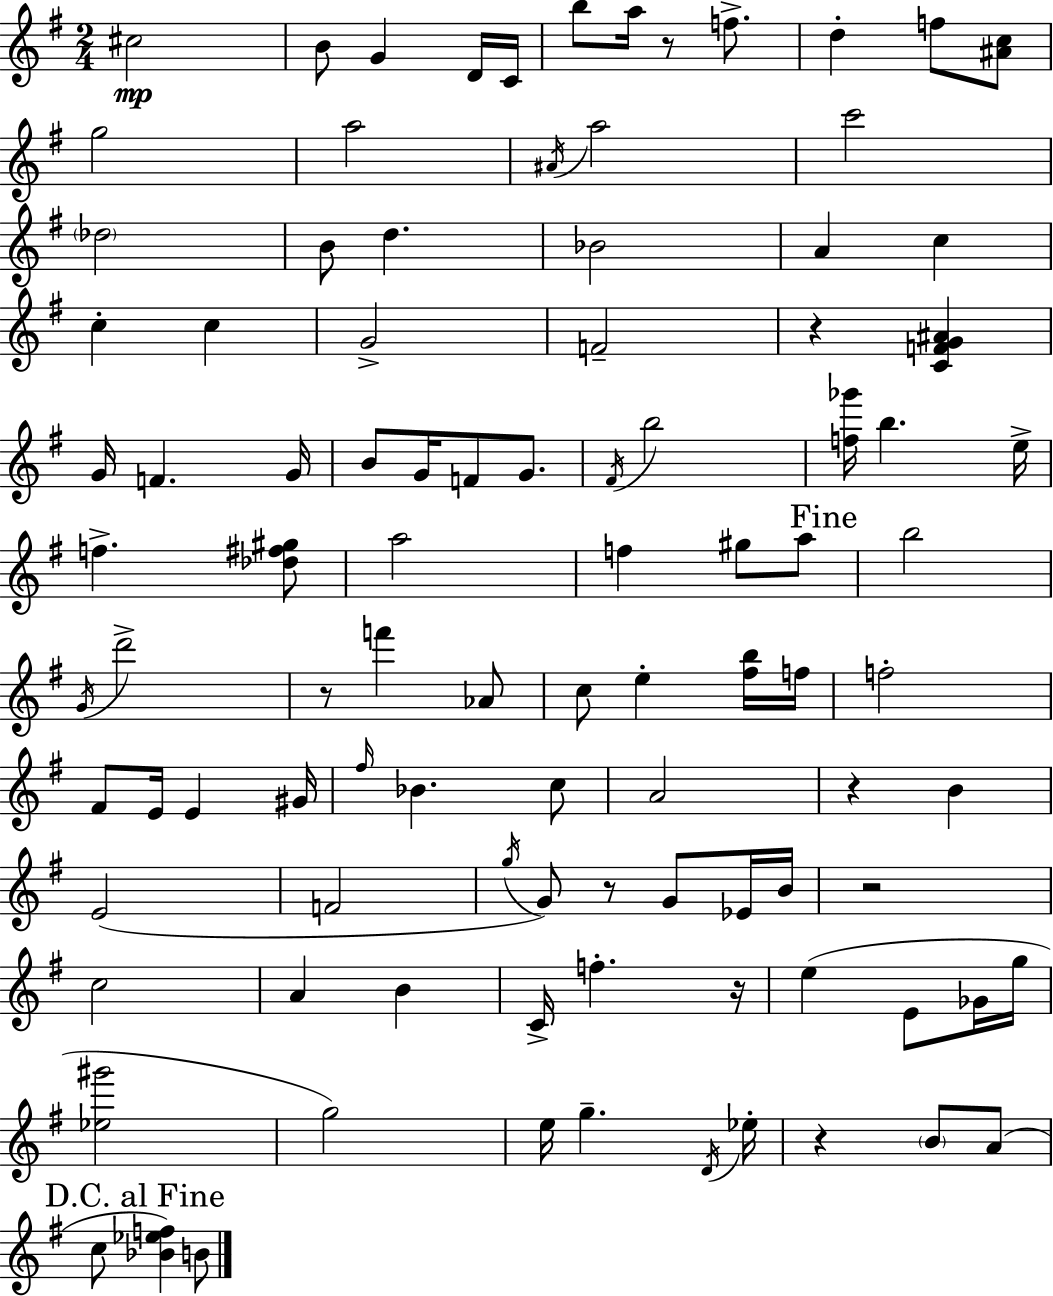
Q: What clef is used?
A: treble